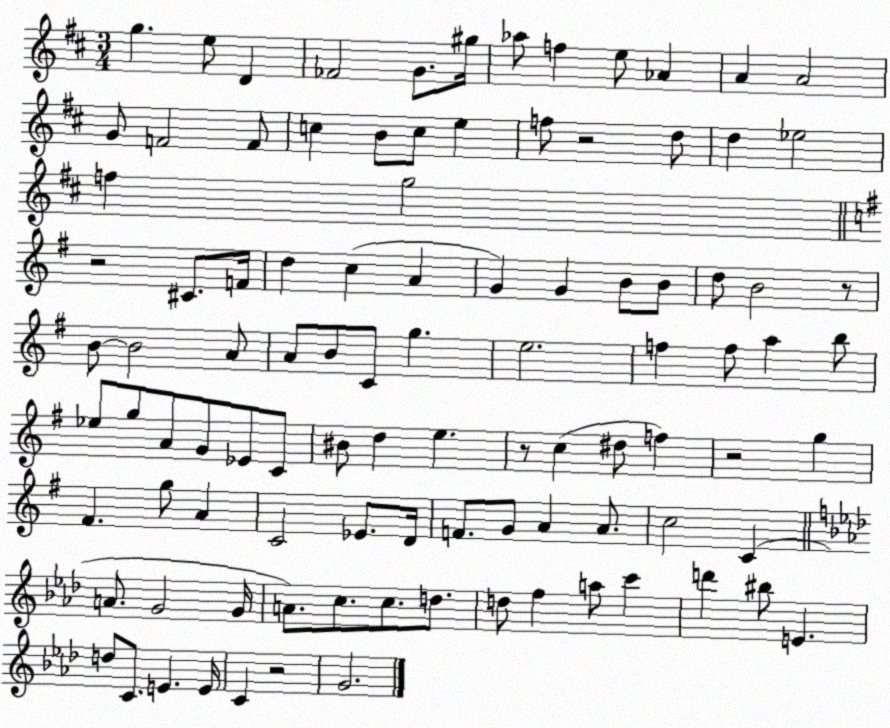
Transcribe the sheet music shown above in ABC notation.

X:1
T:
M:3/4
L:1/8
K:D
g3 e D2 | _F4 G3/2 ^g/2 | _a =f2 e _A2 | A2 A4 |
G =F4 =F | =c2 B =c e2 | =f z4 d | d2 _e4 |
=f2 g4 ||
K:G
z4 ^C3/2 =F/2 | d2 (c2 A2 | G2) G2 B B | d B4 z |
B- B4 A | A B C g3 | e6 | =f2 =f a2 b |
_e g A G _E C | ^B d2 e3 | z (c2 ^d =f2) | z4 g2 |
F3 g A2 | C4 _E3/2 D/2 | =F3/2 G A2 A3/2 | c4 (C2 ||
K:Fm
=A3/2 G4 G/2 | =A3/2) c3/2 c3/2 =d3/2 | =d f2 =a c'2 | =d'2 ^b =E3 |
=d C3/2 =E3 =E/2 | C2 z4 | G6 |]